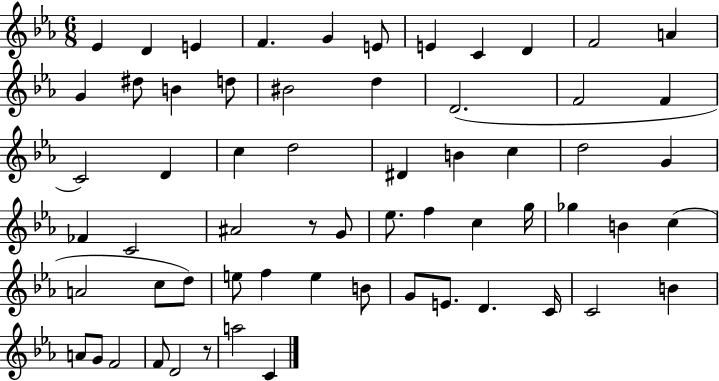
Eb4/q D4/q E4/q F4/q. G4/q E4/e E4/q C4/q D4/q F4/h A4/q G4/q D#5/e B4/q D5/e B#4/h D5/q D4/h. F4/h F4/q C4/h D4/q C5/q D5/h D#4/q B4/q C5/q D5/h G4/q Fb4/q C4/h A#4/h R/e G4/e Eb5/e. F5/q C5/q G5/s Gb5/q B4/q C5/q A4/h C5/e D5/e E5/e F5/q E5/q B4/e G4/e E4/e. D4/q. C4/s C4/h B4/q A4/e G4/e F4/h F4/e D4/h R/e A5/h C4/q